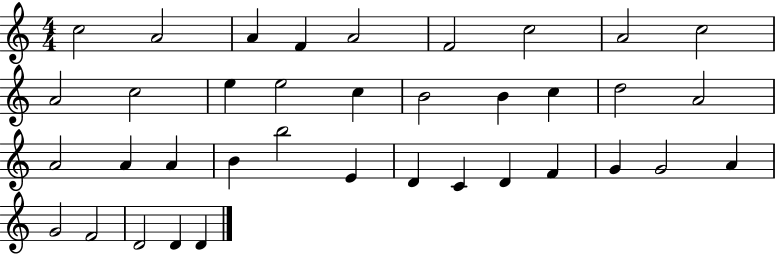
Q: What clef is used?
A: treble